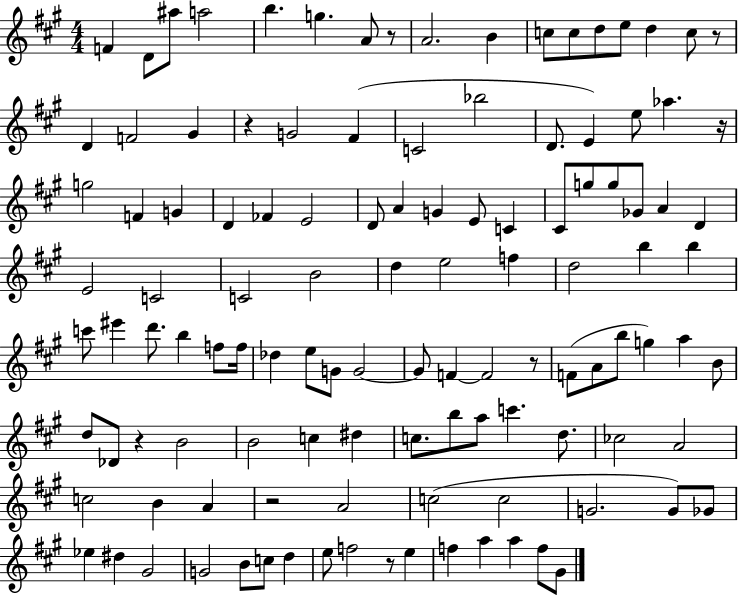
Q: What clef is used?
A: treble